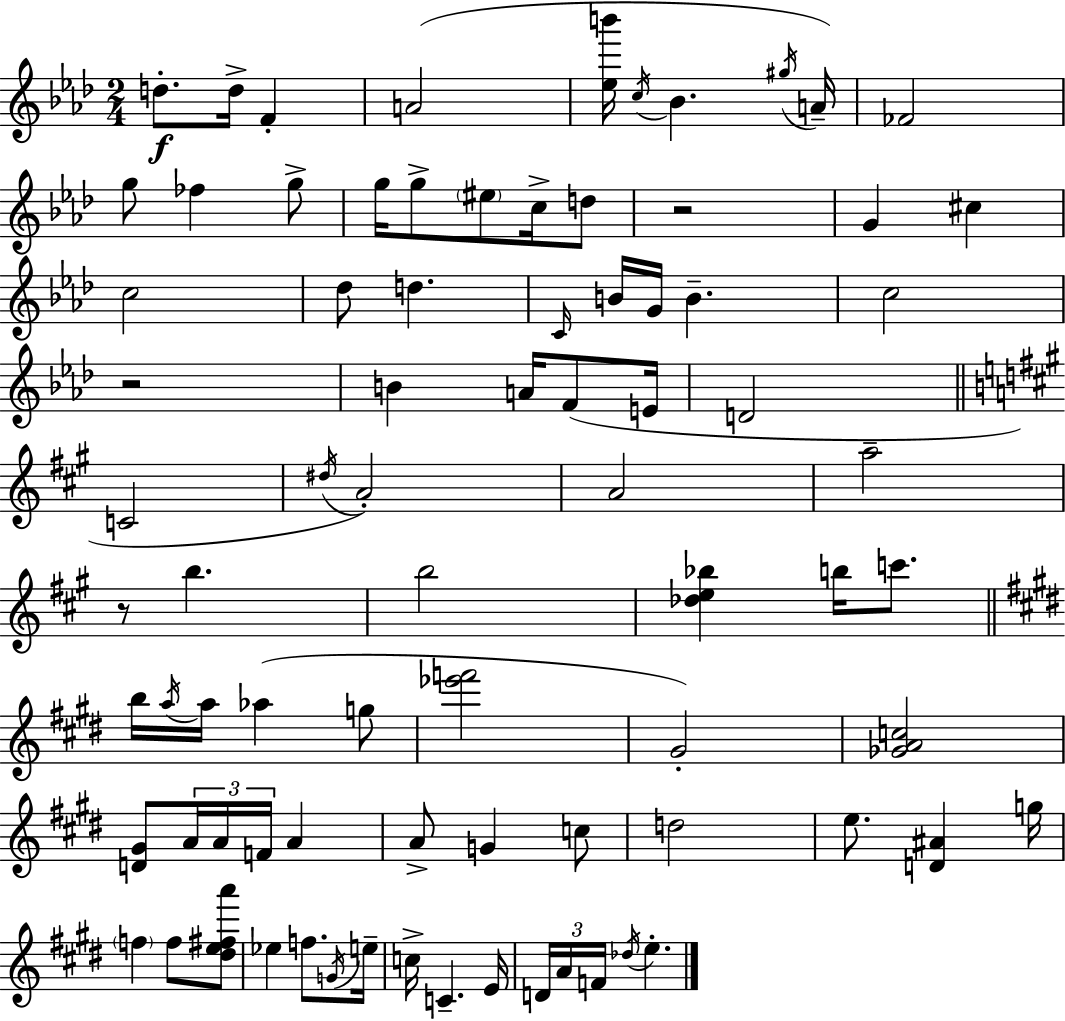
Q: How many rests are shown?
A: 3